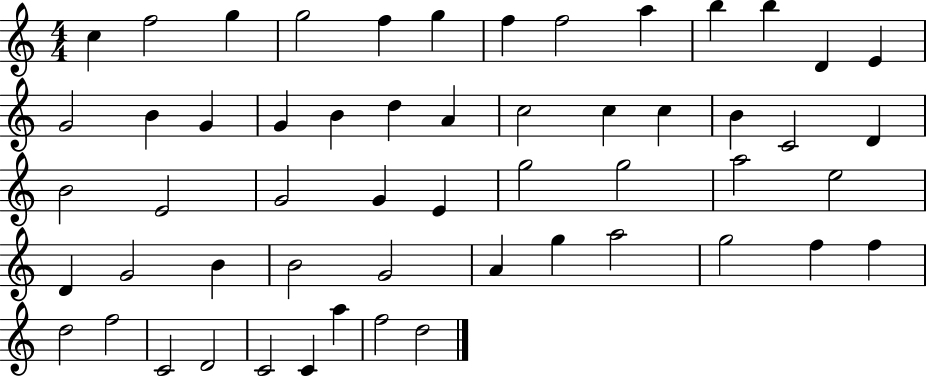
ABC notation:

X:1
T:
M:4/4
L:1/8
K:C
c2 f4 g2 | g4 f2 g2 | f2 f4 a2 | b2 b2 D2 E2 |
G4 B2 G2 | G2 B2 d2 A2 | c4 c2 c2 | B2 C4 D2 |
B4 E4 | G4 G2 E2 | g4 g4 | a4 e4 |
D2 G4 B2 | B4 G4 | A2 g2 a4 | g4 f2 f2 |
d4 f4 | C4 D4 | C4 C2 a2 | f4 d4 |]